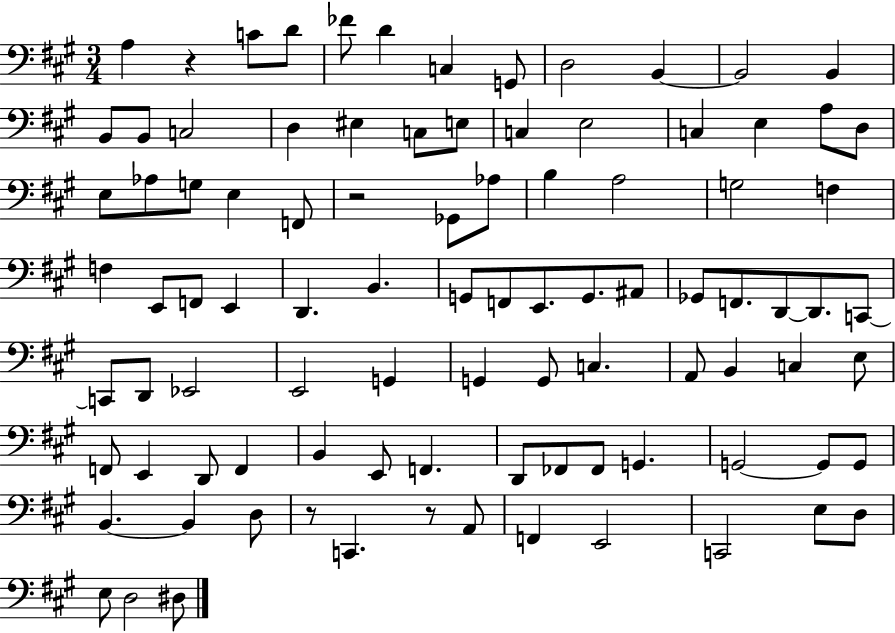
{
  \clef bass
  \numericTimeSignature
  \time 3/4
  \key a \major
  a4 r4 c'8 d'8 | fes'8 d'4 c4 g,8 | d2 b,4~ | b,2 b,4 | \break b,8 b,8 c2 | d4 eis4 c8 e8 | c4 e2 | c4 e4 a8 d8 | \break e8 aes8 g8 e4 f,8 | r2 ges,8 aes8 | b4 a2 | g2 f4 | \break f4 e,8 f,8 e,4 | d,4. b,4. | g,8 f,8 e,8. g,8. ais,8 | ges,8 f,8. d,8~ d,8. c,8~ | \break c,8 d,8 ees,2 | e,2 g,4 | g,4 g,8 c4. | a,8 b,4 c4 e8 | \break f,8 e,4 d,8 f,4 | b,4 e,8 f,4. | d,8 fes,8 fes,8 g,4. | g,2~ g,8 g,8 | \break b,4.~ b,4 d8 | r8 c,4. r8 a,8 | f,4 e,2 | c,2 e8 d8 | \break e8 d2 dis8 | \bar "|."
}